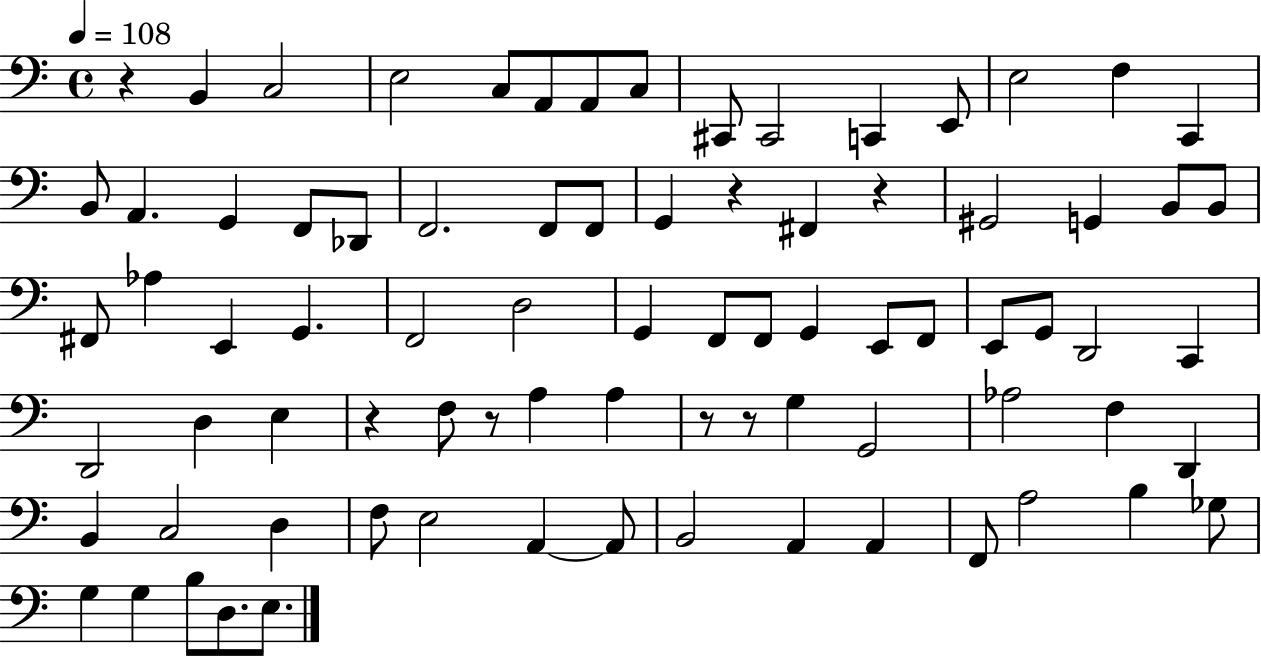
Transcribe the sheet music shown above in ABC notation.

X:1
T:
M:C
L:1/8
Q:1/4=108
K:C clef=bass
z2 B,,2 C,4 | E,4 C, A,, A,, C, | ^C,, ^C,,4 =C,,2 E,, | E,4 F,2 C,,2 |
B,, A,,3 G,,2 F,, _D,, | F,,6 F,, F,, | G,,2 z2 ^F,,2 z2 | ^G,,4 =G,,2 B,, B,, |
^F,, _A,2 E,,2 G,,3 | F,,4 D,4 | G,,2 F,, F,, G,,2 E,, F,, | E,, G,, D,,4 C,,2 |
D,,4 D,2 E,2 | z2 F, z A,2 A,2 | z z G,2 G,,4 | _A,4 F,2 D,,2 |
B,,2 C,4 D,2 | F, E,4 A,,2- A,, | B,,4 A,,2 A,,2 | F,, A,4 B,2 _G, |
G,2 G,2 B, D,3/2 E,3/2 |]